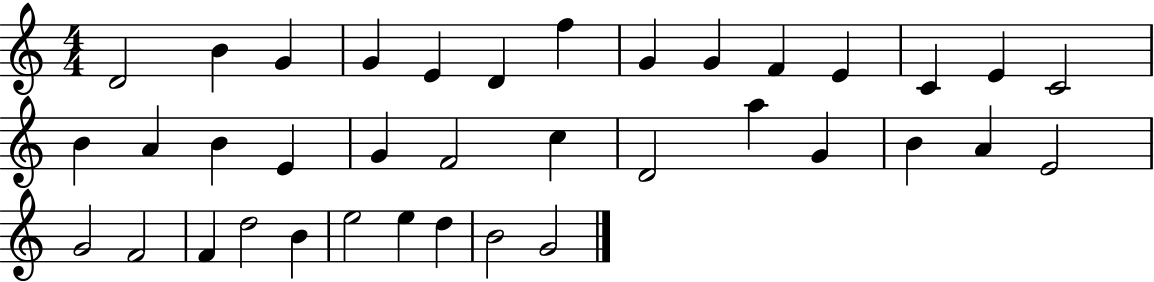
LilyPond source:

{
  \clef treble
  \numericTimeSignature
  \time 4/4
  \key c \major
  d'2 b'4 g'4 | g'4 e'4 d'4 f''4 | g'4 g'4 f'4 e'4 | c'4 e'4 c'2 | \break b'4 a'4 b'4 e'4 | g'4 f'2 c''4 | d'2 a''4 g'4 | b'4 a'4 e'2 | \break g'2 f'2 | f'4 d''2 b'4 | e''2 e''4 d''4 | b'2 g'2 | \break \bar "|."
}